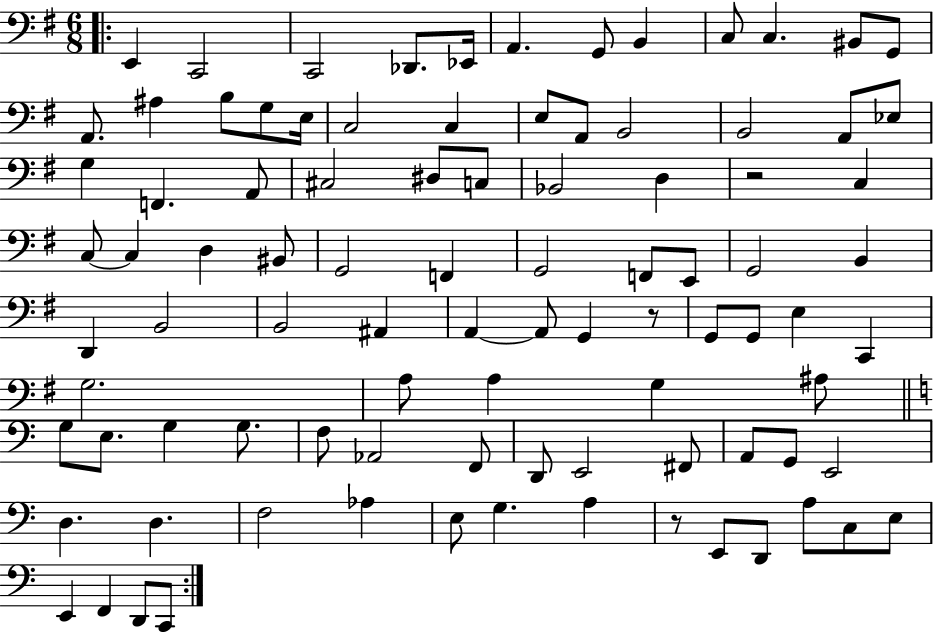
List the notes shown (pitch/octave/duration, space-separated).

E2/q C2/h C2/h Db2/e. Eb2/s A2/q. G2/e B2/q C3/e C3/q. B#2/e G2/e A2/e. A#3/q B3/e G3/e E3/s C3/h C3/q E3/e A2/e B2/h B2/h A2/e Eb3/e G3/q F2/q. A2/e C#3/h D#3/e C3/e Bb2/h D3/q R/h C3/q C3/e C3/q D3/q B#2/e G2/h F2/q G2/h F2/e E2/e G2/h B2/q D2/q B2/h B2/h A#2/q A2/q A2/e G2/q R/e G2/e G2/e E3/q C2/q G3/h. A3/e A3/q G3/q A#3/e G3/e E3/e. G3/q G3/e. F3/e Ab2/h F2/e D2/e E2/h F#2/e A2/e G2/e E2/h D3/q. D3/q. F3/h Ab3/q E3/e G3/q. A3/q R/e E2/e D2/e A3/e C3/e E3/e E2/q F2/q D2/e C2/e